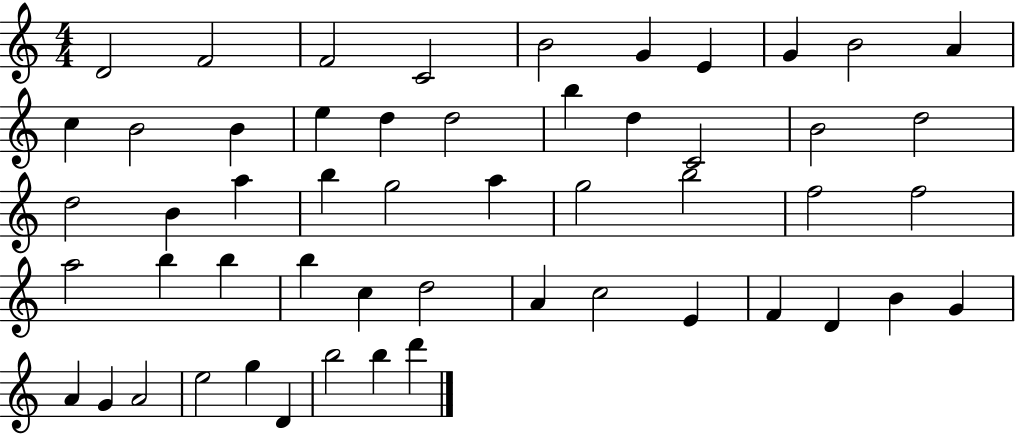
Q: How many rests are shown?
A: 0